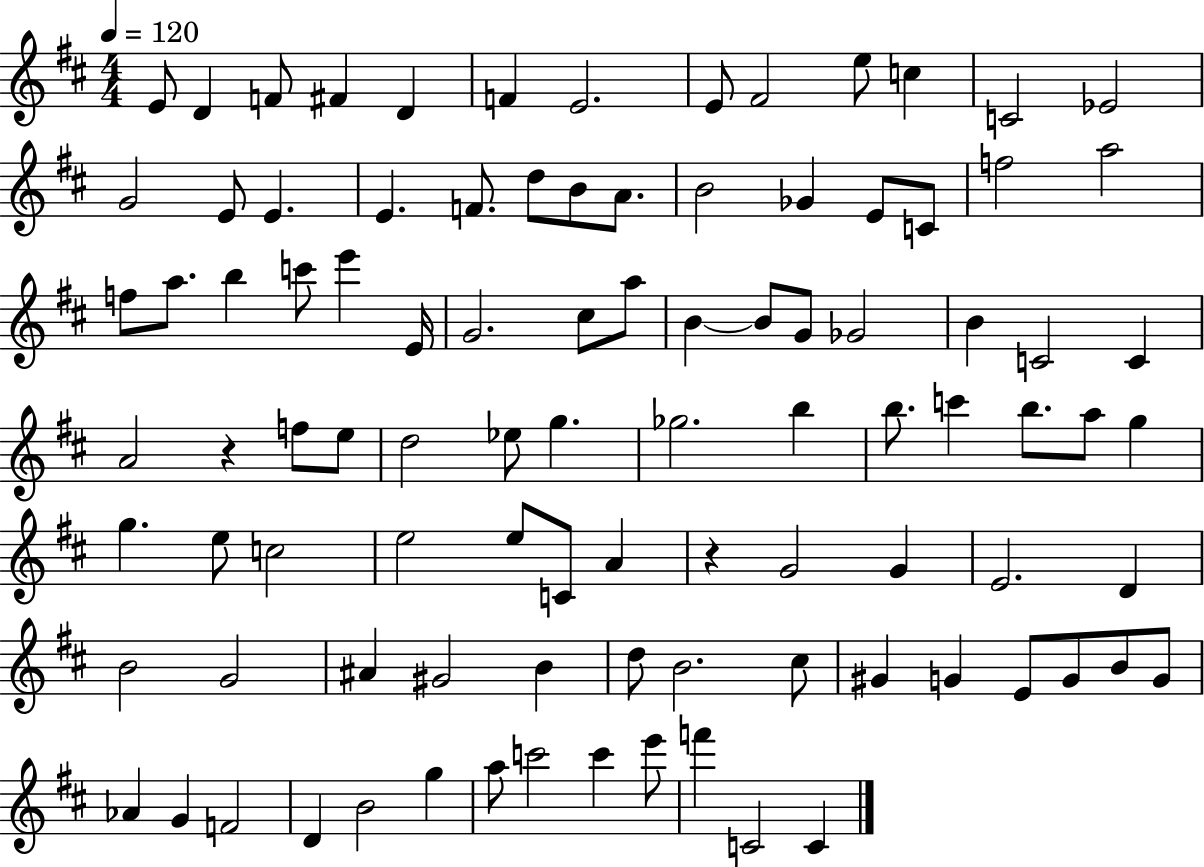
{
  \clef treble
  \numericTimeSignature
  \time 4/4
  \key d \major
  \tempo 4 = 120
  e'8 d'4 f'8 fis'4 d'4 | f'4 e'2. | e'8 fis'2 e''8 c''4 | c'2 ees'2 | \break g'2 e'8 e'4. | e'4. f'8. d''8 b'8 a'8. | b'2 ges'4 e'8 c'8 | f''2 a''2 | \break f''8 a''8. b''4 c'''8 e'''4 e'16 | g'2. cis''8 a''8 | b'4~ b'8 g'8 ges'2 | b'4 c'2 c'4 | \break a'2 r4 f''8 e''8 | d''2 ees''8 g''4. | ges''2. b''4 | b''8. c'''4 b''8. a''8 g''4 | \break g''4. e''8 c''2 | e''2 e''8 c'8 a'4 | r4 g'2 g'4 | e'2. d'4 | \break b'2 g'2 | ais'4 gis'2 b'4 | d''8 b'2. cis''8 | gis'4 g'4 e'8 g'8 b'8 g'8 | \break aes'4 g'4 f'2 | d'4 b'2 g''4 | a''8 c'''2 c'''4 e'''8 | f'''4 c'2 c'4 | \break \bar "|."
}